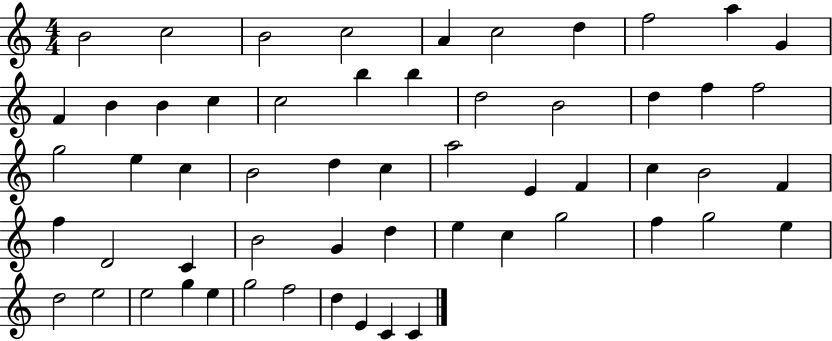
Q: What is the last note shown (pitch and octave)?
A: C4